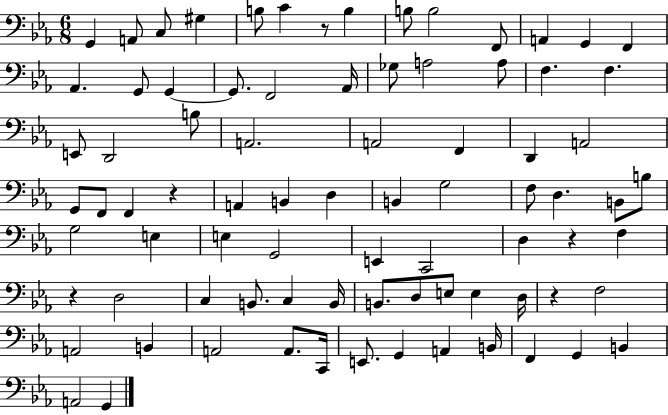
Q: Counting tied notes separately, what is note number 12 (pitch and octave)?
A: G2